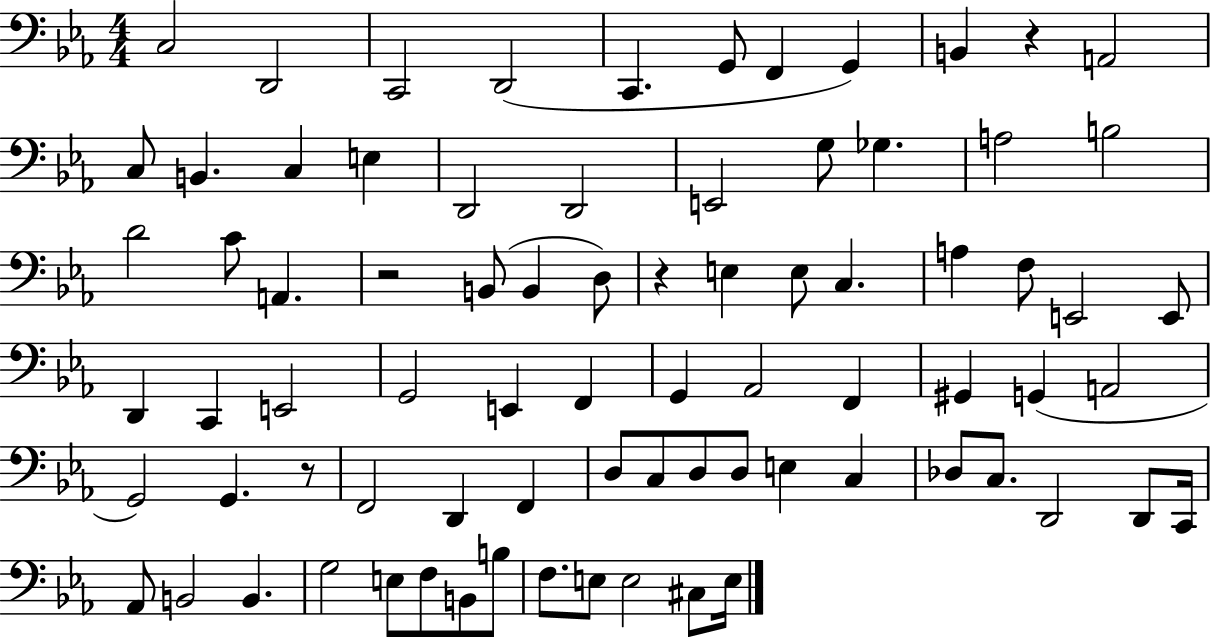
{
  \clef bass
  \numericTimeSignature
  \time 4/4
  \key ees \major
  c2 d,2 | c,2 d,2( | c,4. g,8 f,4 g,4) | b,4 r4 a,2 | \break c8 b,4. c4 e4 | d,2 d,2 | e,2 g8 ges4. | a2 b2 | \break d'2 c'8 a,4. | r2 b,8( b,4 d8) | r4 e4 e8 c4. | a4 f8 e,2 e,8 | \break d,4 c,4 e,2 | g,2 e,4 f,4 | g,4 aes,2 f,4 | gis,4 g,4( a,2 | \break g,2) g,4. r8 | f,2 d,4 f,4 | d8 c8 d8 d8 e4 c4 | des8 c8. d,2 d,8 c,16 | \break aes,8 b,2 b,4. | g2 e8 f8 b,8 b8 | f8. e8 e2 cis8 e16 | \bar "|."
}